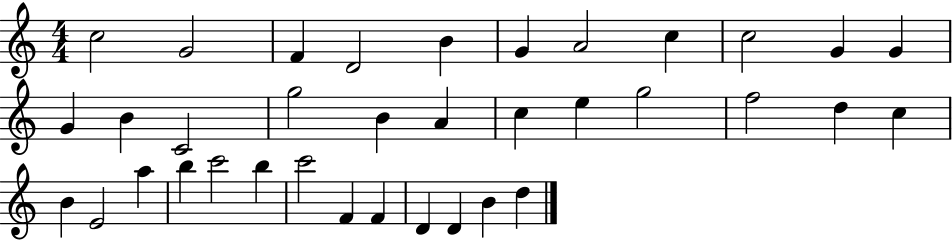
{
  \clef treble
  \numericTimeSignature
  \time 4/4
  \key c \major
  c''2 g'2 | f'4 d'2 b'4 | g'4 a'2 c''4 | c''2 g'4 g'4 | \break g'4 b'4 c'2 | g''2 b'4 a'4 | c''4 e''4 g''2 | f''2 d''4 c''4 | \break b'4 e'2 a''4 | b''4 c'''2 b''4 | c'''2 f'4 f'4 | d'4 d'4 b'4 d''4 | \break \bar "|."
}